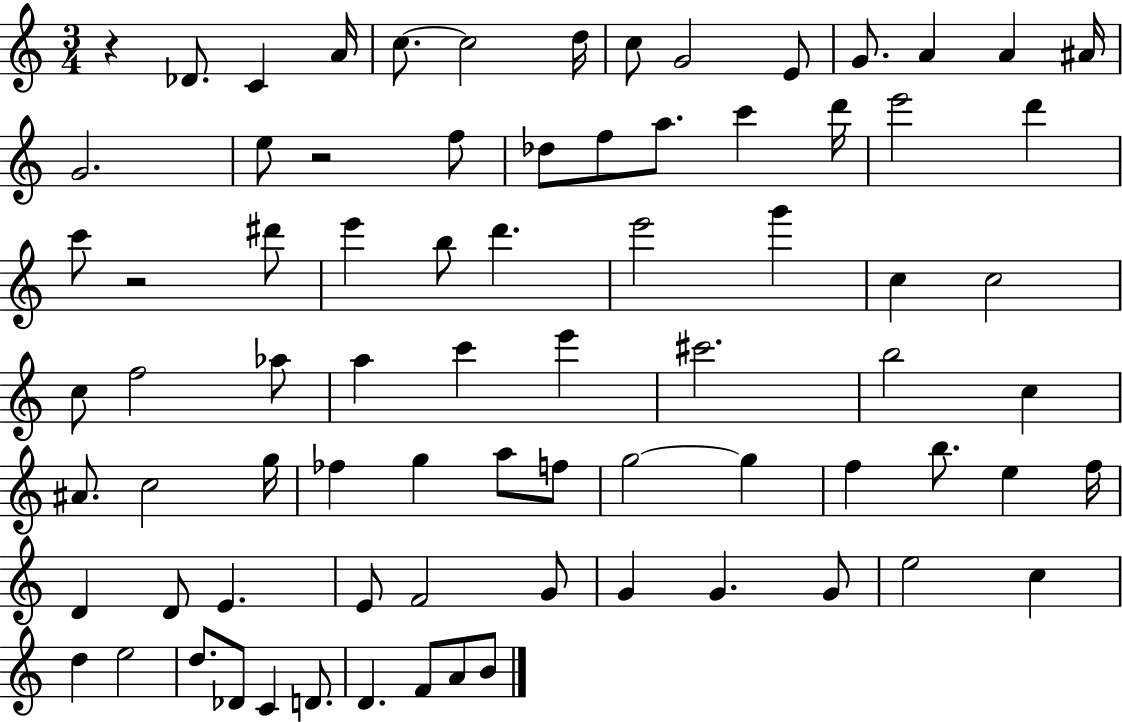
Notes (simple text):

R/q Db4/e. C4/q A4/s C5/e. C5/h D5/s C5/e G4/h E4/e G4/e. A4/q A4/q A#4/s G4/h. E5/e R/h F5/e Db5/e F5/e A5/e. C6/q D6/s E6/h D6/q C6/e R/h D#6/e E6/q B5/e D6/q. E6/h G6/q C5/q C5/h C5/e F5/h Ab5/e A5/q C6/q E6/q C#6/h. B5/h C5/q A#4/e. C5/h G5/s Fb5/q G5/q A5/e F5/e G5/h G5/q F5/q B5/e. E5/q F5/s D4/q D4/e E4/q. E4/e F4/h G4/e G4/q G4/q. G4/e E5/h C5/q D5/q E5/h D5/e. Db4/e C4/q D4/e. D4/q. F4/e A4/e B4/e